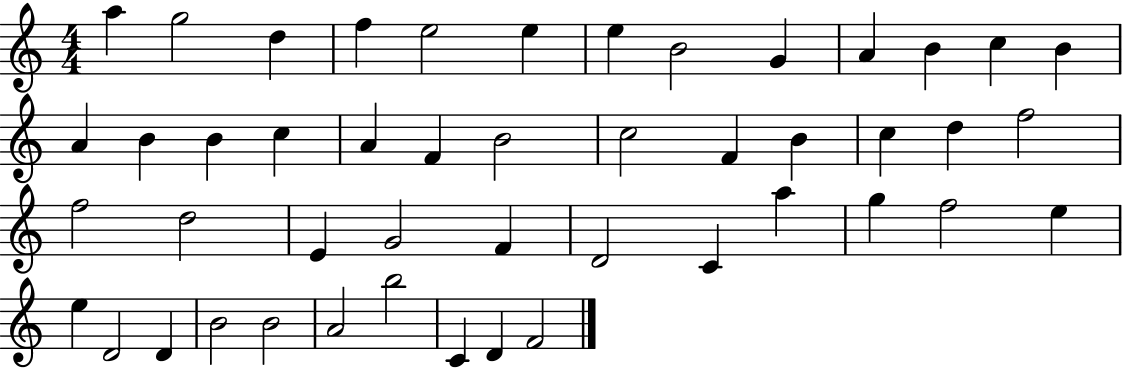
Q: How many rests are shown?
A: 0